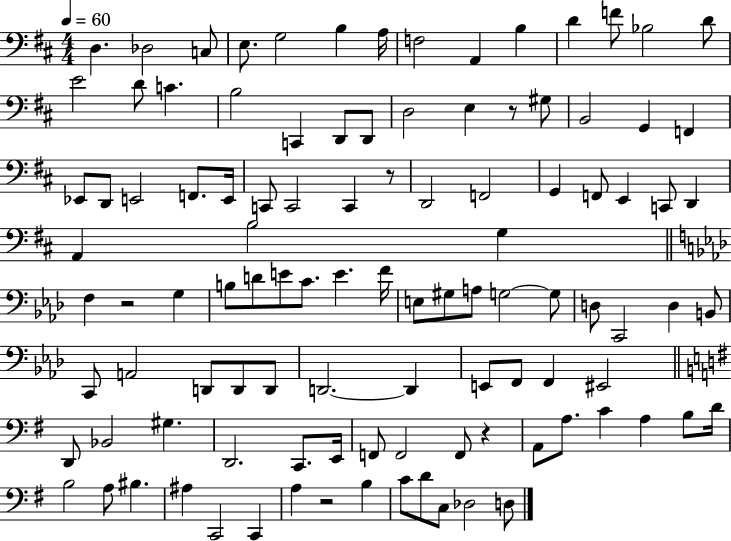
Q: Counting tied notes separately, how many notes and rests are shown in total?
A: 106